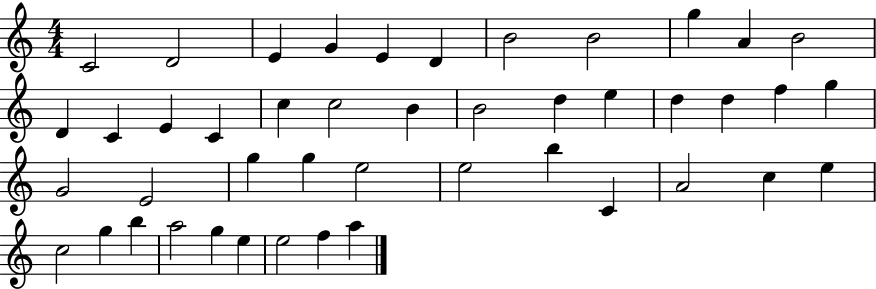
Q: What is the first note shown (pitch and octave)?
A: C4